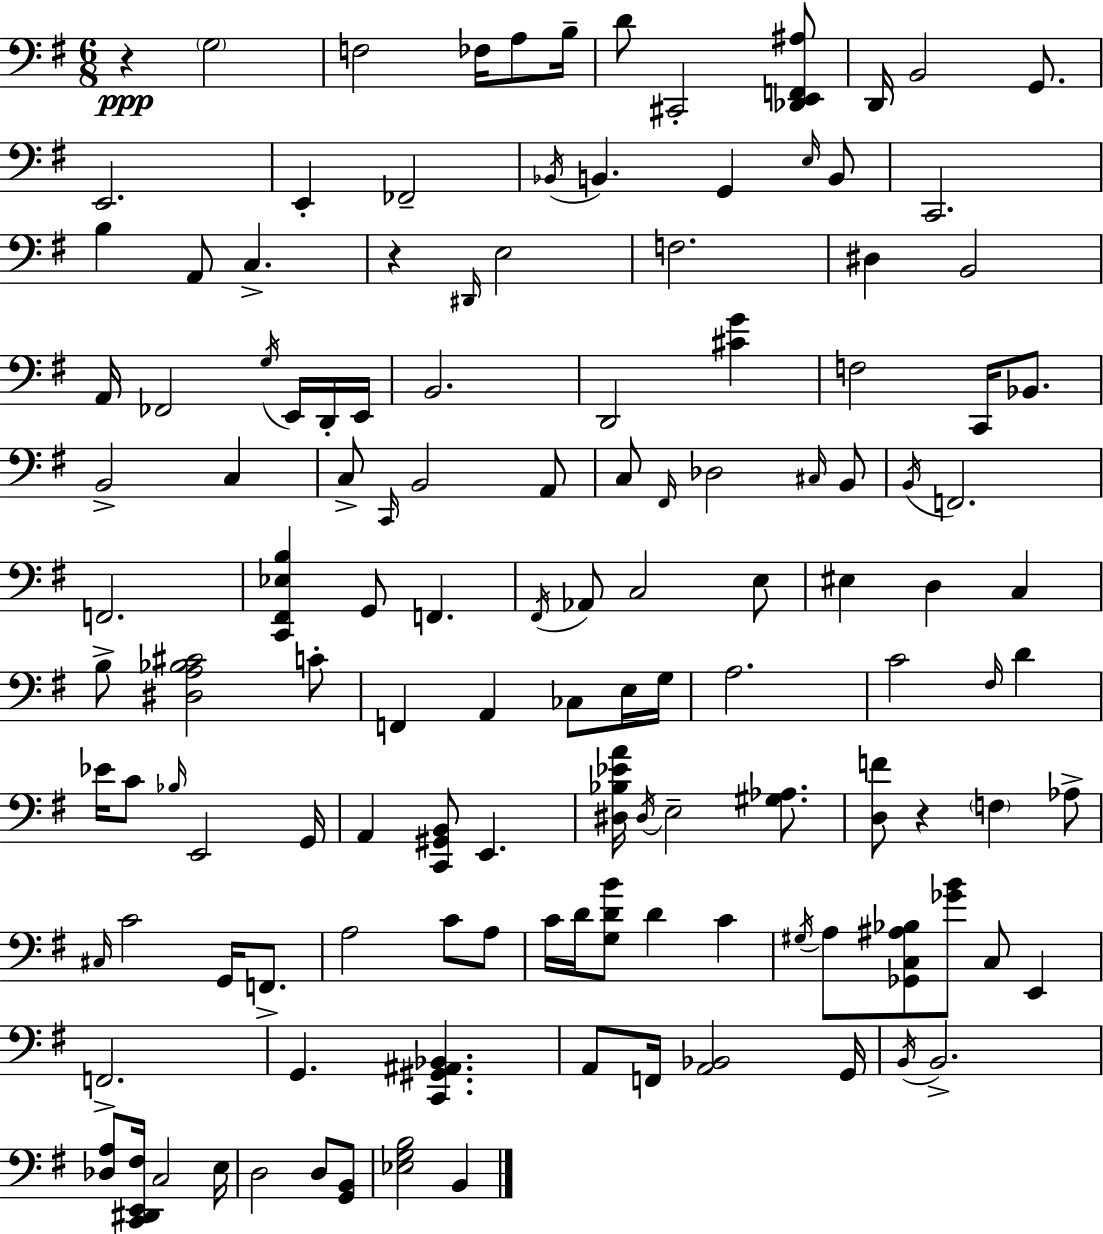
{
  \clef bass
  \numericTimeSignature
  \time 6/8
  \key e \minor
  r4\ppp \parenthesize g2 | f2 fes16 a8 b16-- | d'8 cis,2-. <des, e, f, ais>8 | d,16 b,2 g,8. | \break e,2. | e,4-. fes,2-- | \acciaccatura { bes,16 } b,4. g,4 \grace { e16 } b,8 | c,2. | \break b4 a,8 c4.-> | r4 \grace { dis,16 } e2 | f2. | dis4 b,2 | \break a,16 fes,2 \acciaccatura { g16 } e,16 d,16-. e,16 | b,2. | d,2 <cis' g'>4 | f2 c,16 bes,8. | \break b,2-> c4 | c8-> \grace { c,16 } b,2 a,8 | c8 \grace { fis,16 } des2 \grace { cis16 } b,8 | \acciaccatura { b,16 } f,2. | \break f,2. | <c, fis, ees b>4 g,8 f,4. | \acciaccatura { fis,16 } aes,8 c2 e8 | eis4 d4 c4 | \break b8-> <dis a bes cis'>2 c'8-. | f,4 a,4 ces8 e16 g16 | a2. | c'2 \grace { fis16 } d'4 | \break ees'16 c'8 \grace { bes16 } e,2 g,16 | a,4 <c, gis, b,>8 e,4. | <dis bes ees' a'>16 \acciaccatura { dis16 } e2-- <gis aes>8. | <d f'>8 r4 \parenthesize f4 aes8-> | \break \grace { cis16 } c'2 g,16 f,8.-> | a2 c'8 a8 | c'16 d'16 <g d' b'>8 d'4 c'4 | \acciaccatura { gis16 } a8 <ges, c ais bes>8 <ges' b'>8 c8 e,4 | \break f,2.-> | g,4. <c, gis, ais, bes,>4. | a,8 f,16 <a, bes,>2 g,16 | \acciaccatura { b,16 } b,2.-> | \break <des a>8 <c, dis, e, fis>16 c2 e16 | d2 d8 <g, b,>8 | <ees g b>2 b,4 | \bar "|."
}